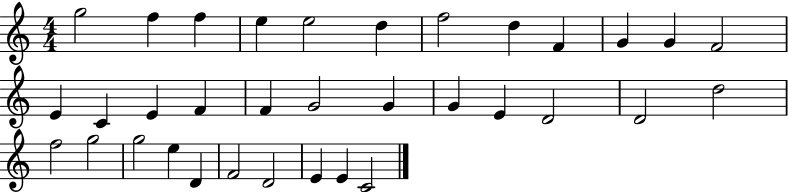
X:1
T:
M:4/4
L:1/8
K:C
g4 f2 f2 | e2 e4 d2 | f4 d2 F2 | G2 G2 F4 |
E2 C2 E2 F2 | F2 G4 G2 | G2 E2 D4 | D4 d4 |
f4 g4 | g4 e2 D2 | F4 D4 | E2 E2 C4 |]